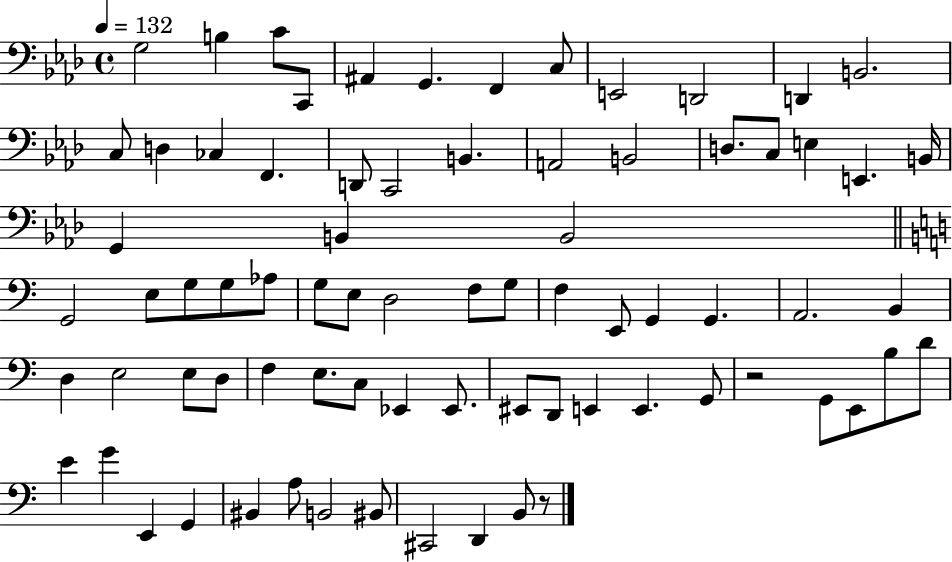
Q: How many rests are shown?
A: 2